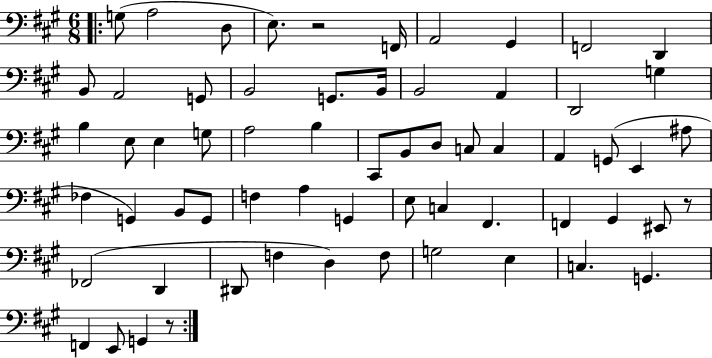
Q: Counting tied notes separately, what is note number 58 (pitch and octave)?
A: F2